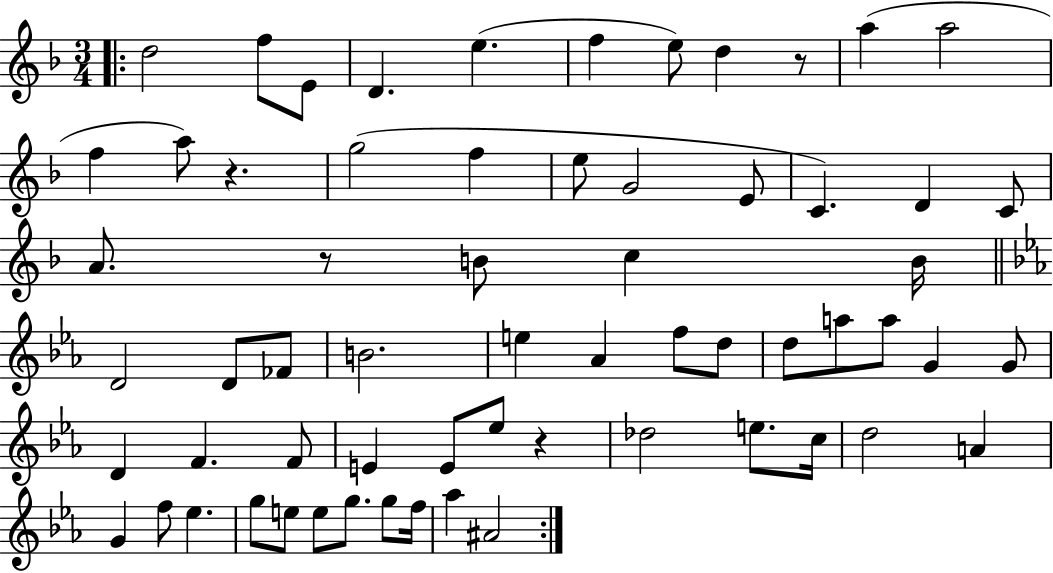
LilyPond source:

{
  \clef treble
  \numericTimeSignature
  \time 3/4
  \key f \major
  \repeat volta 2 { \bar ".|:" d''2 f''8 e'8 | d'4. e''4.( | f''4 e''8) d''4 r8 | a''4( a''2 | \break f''4 a''8) r4. | g''2( f''4 | e''8 g'2 e'8 | c'4.) d'4 c'8 | \break a'8. r8 b'8 c''4 b'16 | \bar "||" \break \key ees \major d'2 d'8 fes'8 | b'2. | e''4 aes'4 f''8 d''8 | d''8 a''8 a''8 g'4 g'8 | \break d'4 f'4. f'8 | e'4 e'8 ees''8 r4 | des''2 e''8. c''16 | d''2 a'4 | \break g'4 f''8 ees''4. | g''8 e''8 e''8 g''8. g''8 f''16 | aes''4 ais'2 | }
}